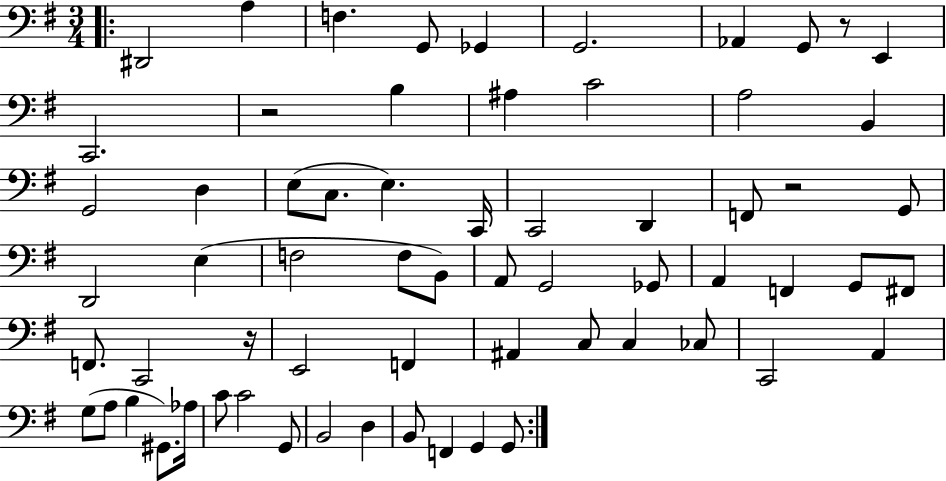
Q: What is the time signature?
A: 3/4